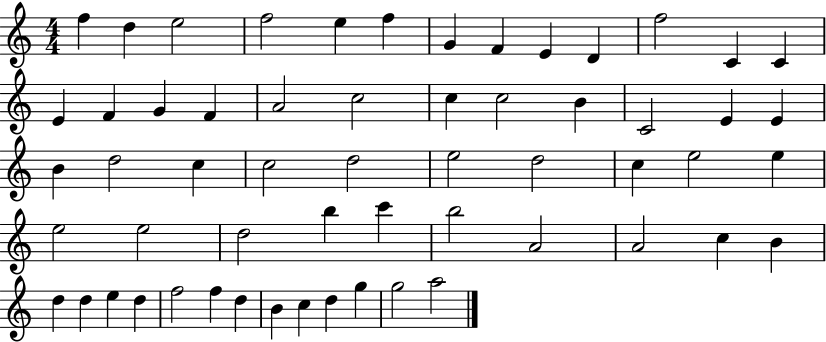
{
  \clef treble
  \numericTimeSignature
  \time 4/4
  \key c \major
  f''4 d''4 e''2 | f''2 e''4 f''4 | g'4 f'4 e'4 d'4 | f''2 c'4 c'4 | \break e'4 f'4 g'4 f'4 | a'2 c''2 | c''4 c''2 b'4 | c'2 e'4 e'4 | \break b'4 d''2 c''4 | c''2 d''2 | e''2 d''2 | c''4 e''2 e''4 | \break e''2 e''2 | d''2 b''4 c'''4 | b''2 a'2 | a'2 c''4 b'4 | \break d''4 d''4 e''4 d''4 | f''2 f''4 d''4 | b'4 c''4 d''4 g''4 | g''2 a''2 | \break \bar "|."
}